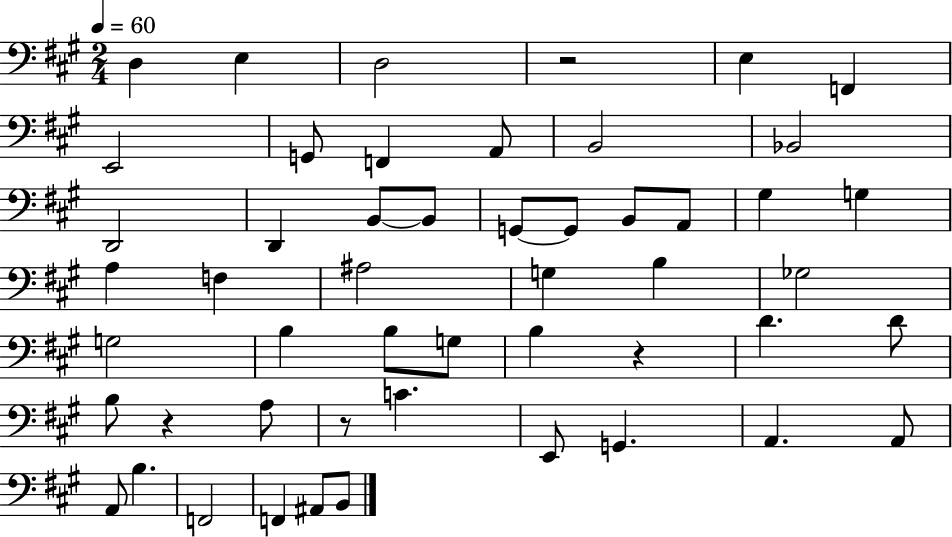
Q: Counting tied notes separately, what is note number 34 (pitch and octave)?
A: D4